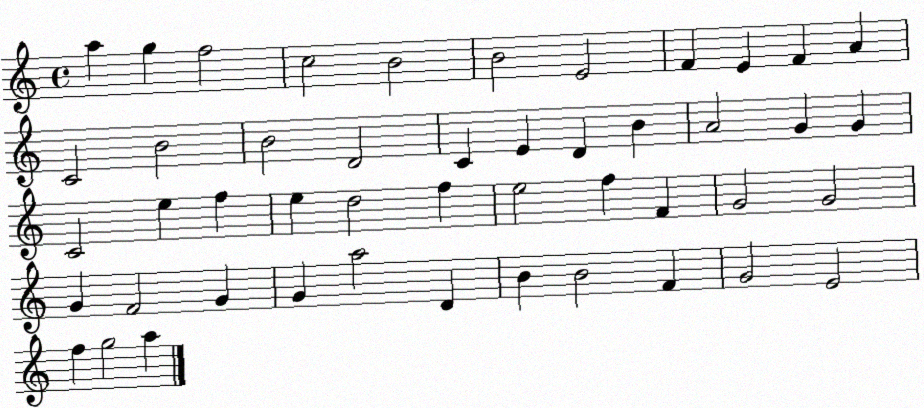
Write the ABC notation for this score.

X:1
T:
M:C
L:1/8
K:C
a2 g2 f4 | c4 B4 | B4 E4 | F2 E2 F2 A2 |
C4 B4 | B4 D4 | C2 E2 D2 B2 | A4 G2 G2 |
C4 e2 f2 | e2 d4 f2 | e4 f2 F2 | G4 G4 |
G2 F4 G2 | G2 a4 D2 | B2 B4 F2 | G4 E4 |
f2 g4 a2 |]